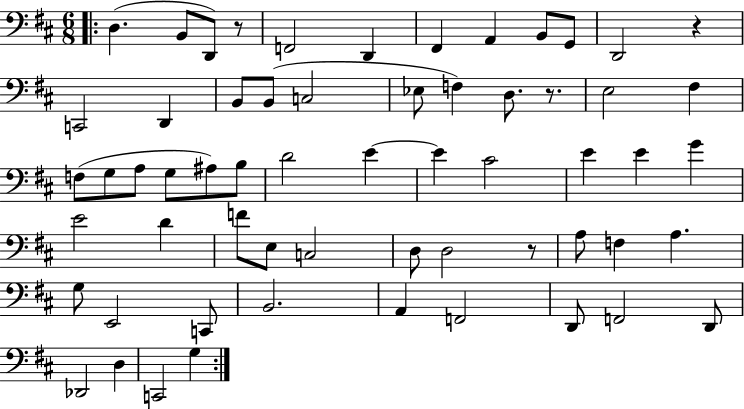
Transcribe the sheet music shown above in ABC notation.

X:1
T:
M:6/8
L:1/8
K:D clef=bass
|: (D,3 B,, D,,) z | =F,,4 D,,2 | F,,2 A,,2 B,, G,, | D,,4 z2 |
=C,,4 D,,2 | B,, (B,, =C,4 | _E, =F,2) D,3/2 z3/2 | E,4 F,2 |
(=F, G, A, G, ^A,) B, | D4 E2- | E2 C4 | E2 E2 G2 |
E4 D2 | =F E, =C,4 | D, D,4 z | A, =F,2 A,3 |
G, E,,4 =C,, | B,,6 | A,,2 =F,,4 | D,, =F,,4 D,, |
_D,,4 =D,2 | =C,,4 G,2 :|